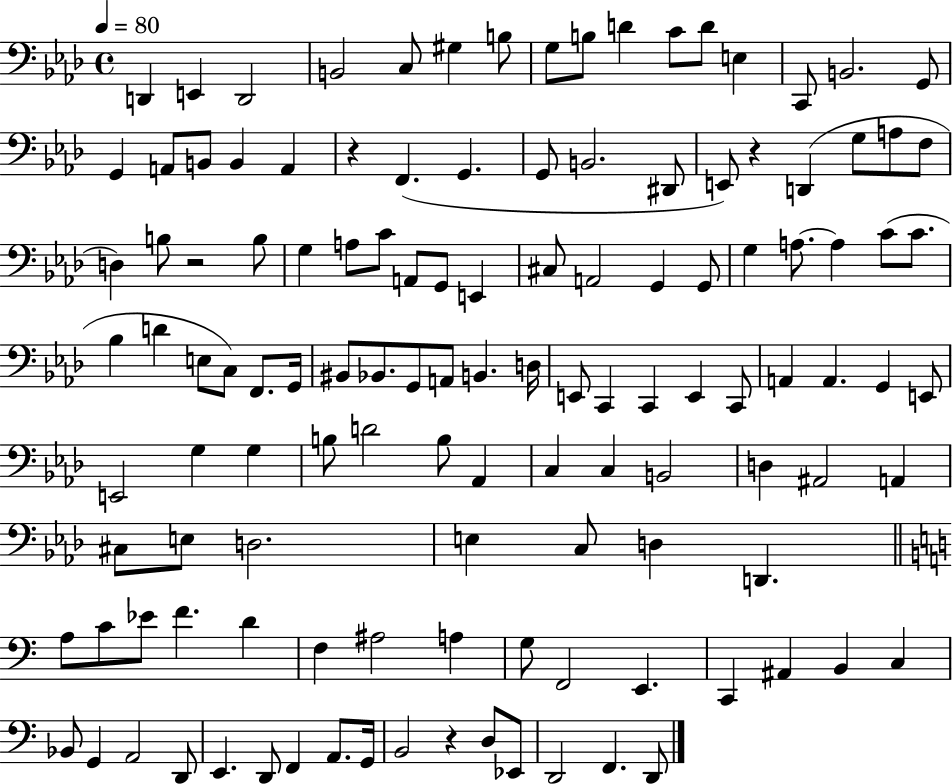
D2/q E2/q D2/h B2/h C3/e G#3/q B3/e G3/e B3/e D4/q C4/e D4/e E3/q C2/e B2/h. G2/e G2/q A2/e B2/e B2/q A2/q R/q F2/q. G2/q. G2/e B2/h. D#2/e E2/e R/q D2/q G3/e A3/e F3/e D3/q B3/e R/h B3/e G3/q A3/e C4/e A2/e G2/e E2/q C#3/e A2/h G2/q G2/e G3/q A3/e. A3/q C4/e C4/e. Bb3/q D4/q E3/e C3/e F2/e. G2/s B#2/e Bb2/e. G2/e A2/e B2/q. D3/s E2/e C2/q C2/q E2/q C2/e A2/q A2/q. G2/q E2/e E2/h G3/q G3/q B3/e D4/h B3/e Ab2/q C3/q C3/q B2/h D3/q A#2/h A2/q C#3/e E3/e D3/h. E3/q C3/e D3/q D2/q. A3/e C4/e Eb4/e F4/q. D4/q F3/q A#3/h A3/q G3/e F2/h E2/q. C2/q A#2/q B2/q C3/q Bb2/e G2/q A2/h D2/e E2/q. D2/e F2/q A2/e. G2/s B2/h R/q D3/e Eb2/e D2/h F2/q. D2/e